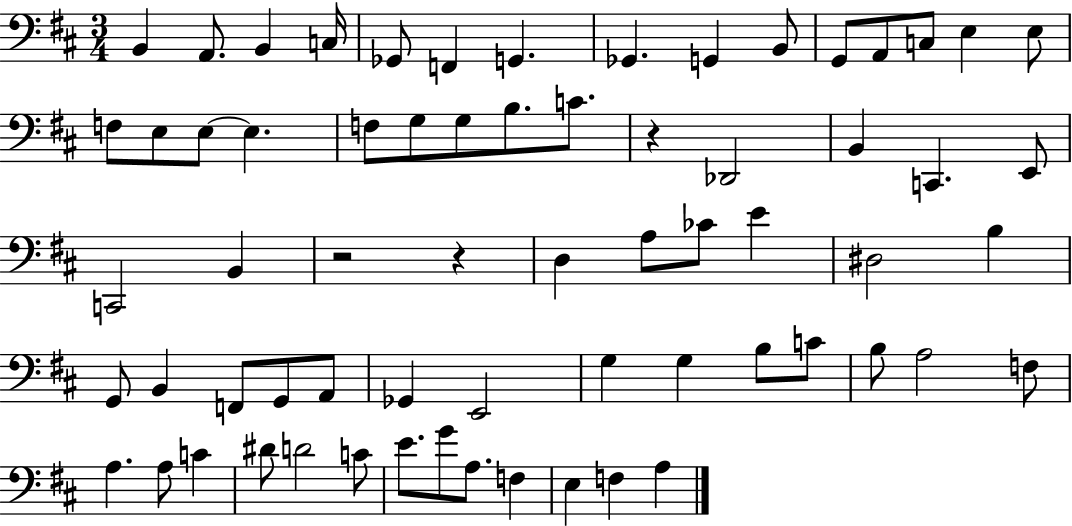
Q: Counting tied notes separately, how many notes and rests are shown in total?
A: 66